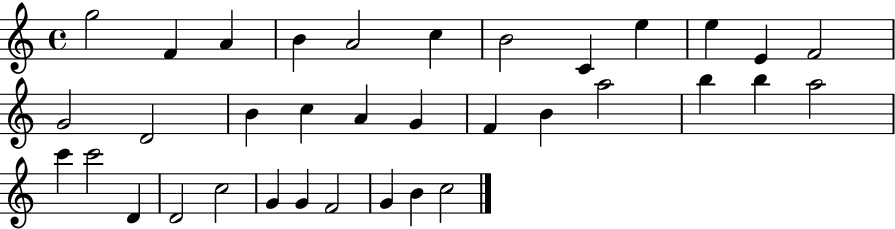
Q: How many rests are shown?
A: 0